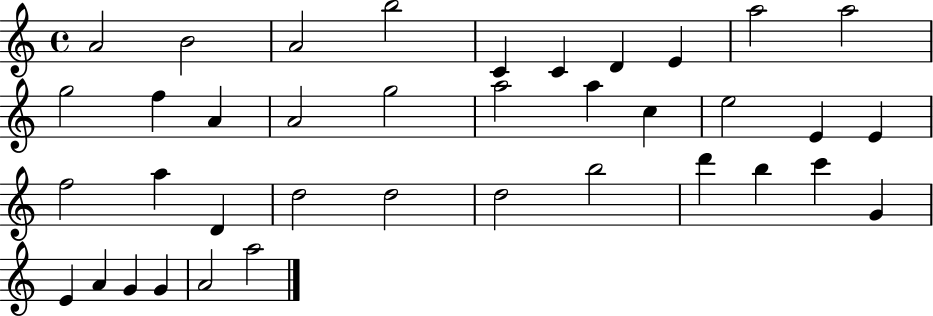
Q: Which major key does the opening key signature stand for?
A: C major